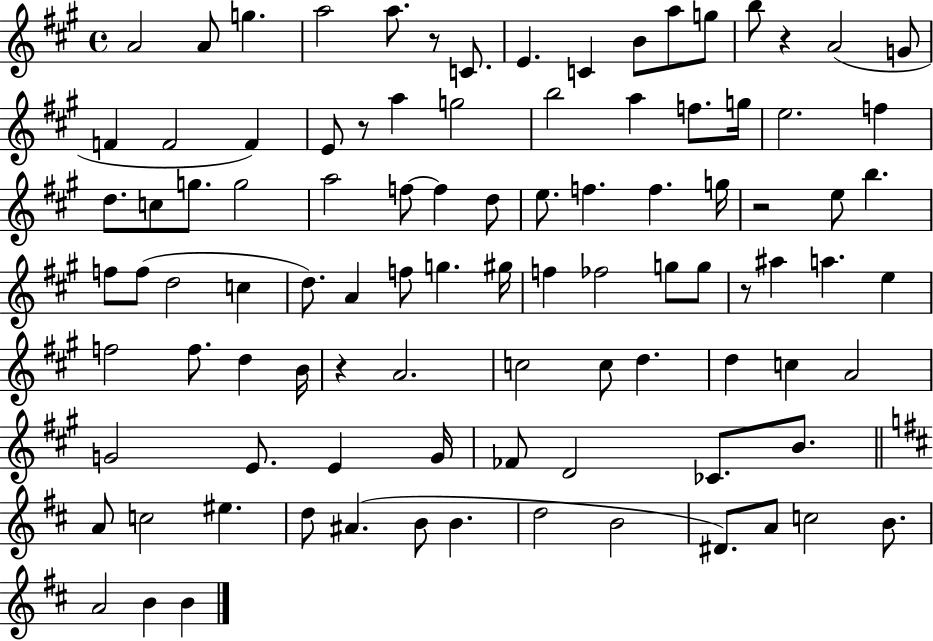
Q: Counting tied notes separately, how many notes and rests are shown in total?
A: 97